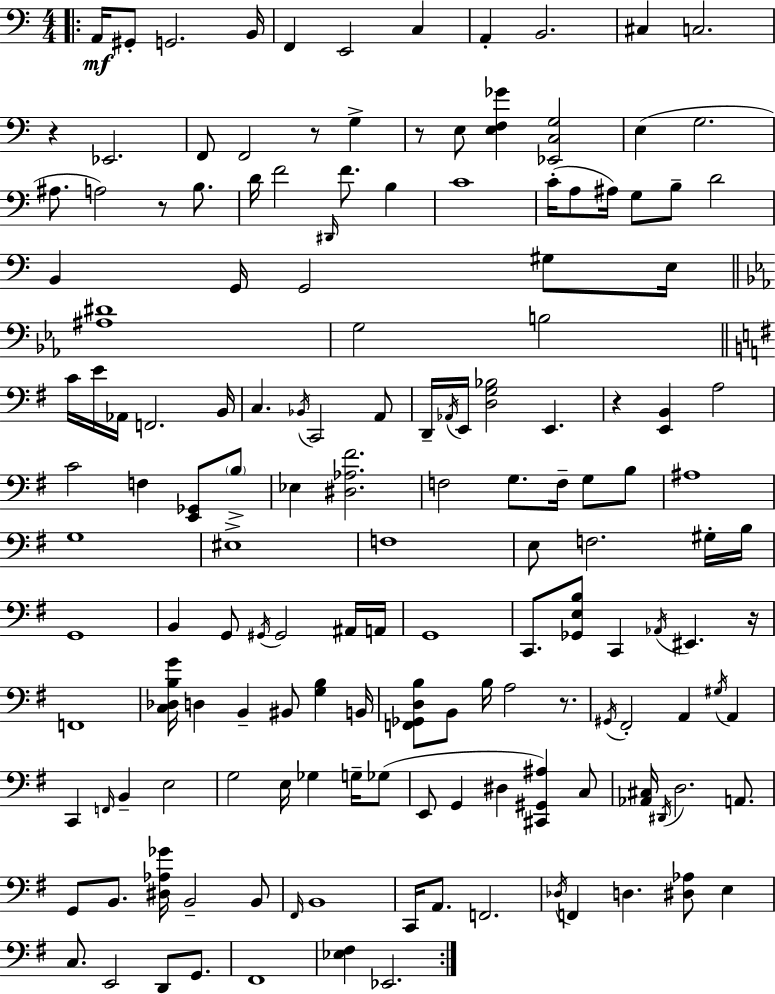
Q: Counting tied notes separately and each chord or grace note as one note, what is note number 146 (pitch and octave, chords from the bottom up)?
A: [Eb3,F#3]